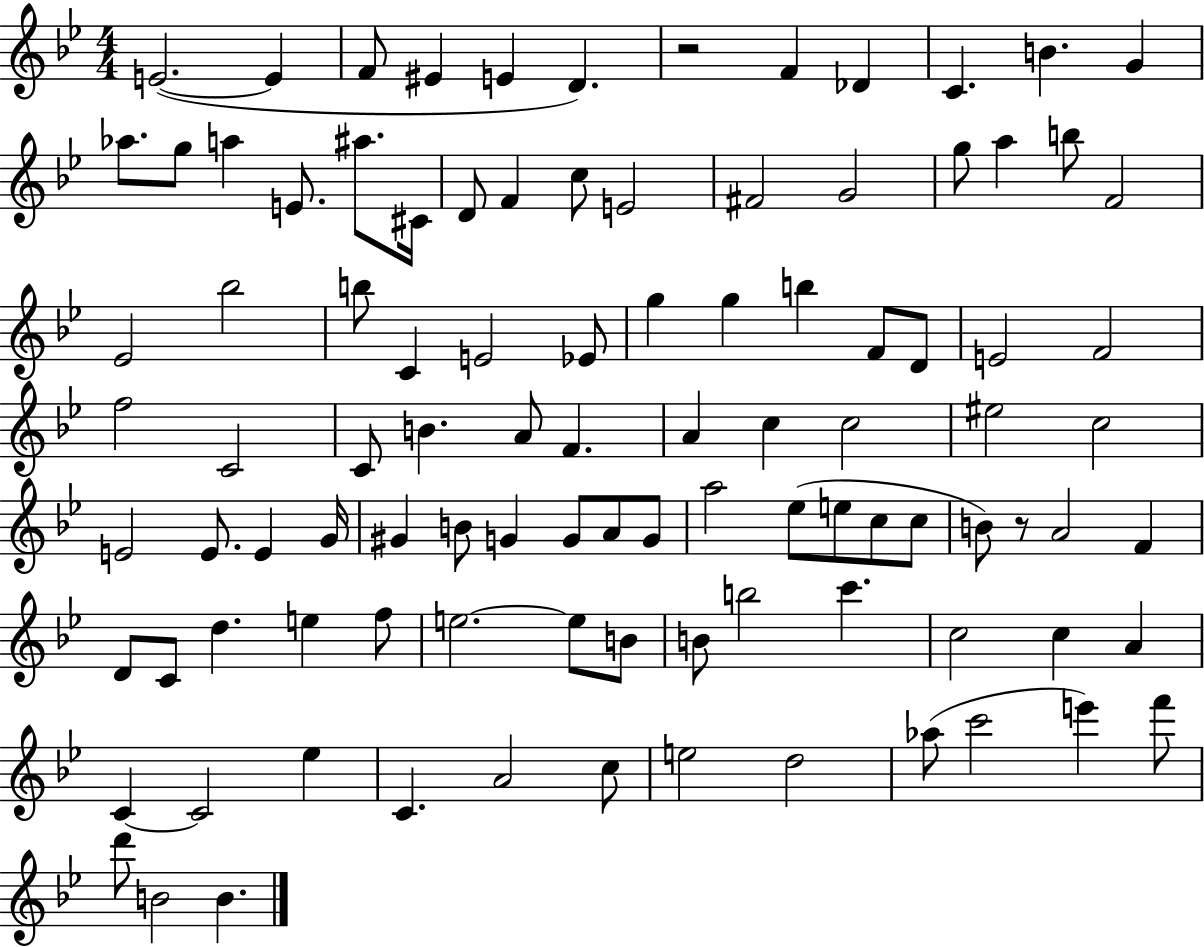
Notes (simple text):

E4/h. E4/q F4/e E#4/q E4/q D4/q. R/h F4/q Db4/q C4/q. B4/q. G4/q Ab5/e. G5/e A5/q E4/e. A#5/e. C#4/s D4/e F4/q C5/e E4/h F#4/h G4/h G5/e A5/q B5/e F4/h Eb4/h Bb5/h B5/e C4/q E4/h Eb4/e G5/q G5/q B5/q F4/e D4/e E4/h F4/h F5/h C4/h C4/e B4/q. A4/e F4/q. A4/q C5/q C5/h E#5/h C5/h E4/h E4/e. E4/q G4/s G#4/q B4/e G4/q G4/e A4/e G4/e A5/h Eb5/e E5/e C5/e C5/e B4/e R/e A4/h F4/q D4/e C4/e D5/q. E5/q F5/e E5/h. E5/e B4/e B4/e B5/h C6/q. C5/h C5/q A4/q C4/q C4/h Eb5/q C4/q. A4/h C5/e E5/h D5/h Ab5/e C6/h E6/q F6/e D6/e B4/h B4/q.